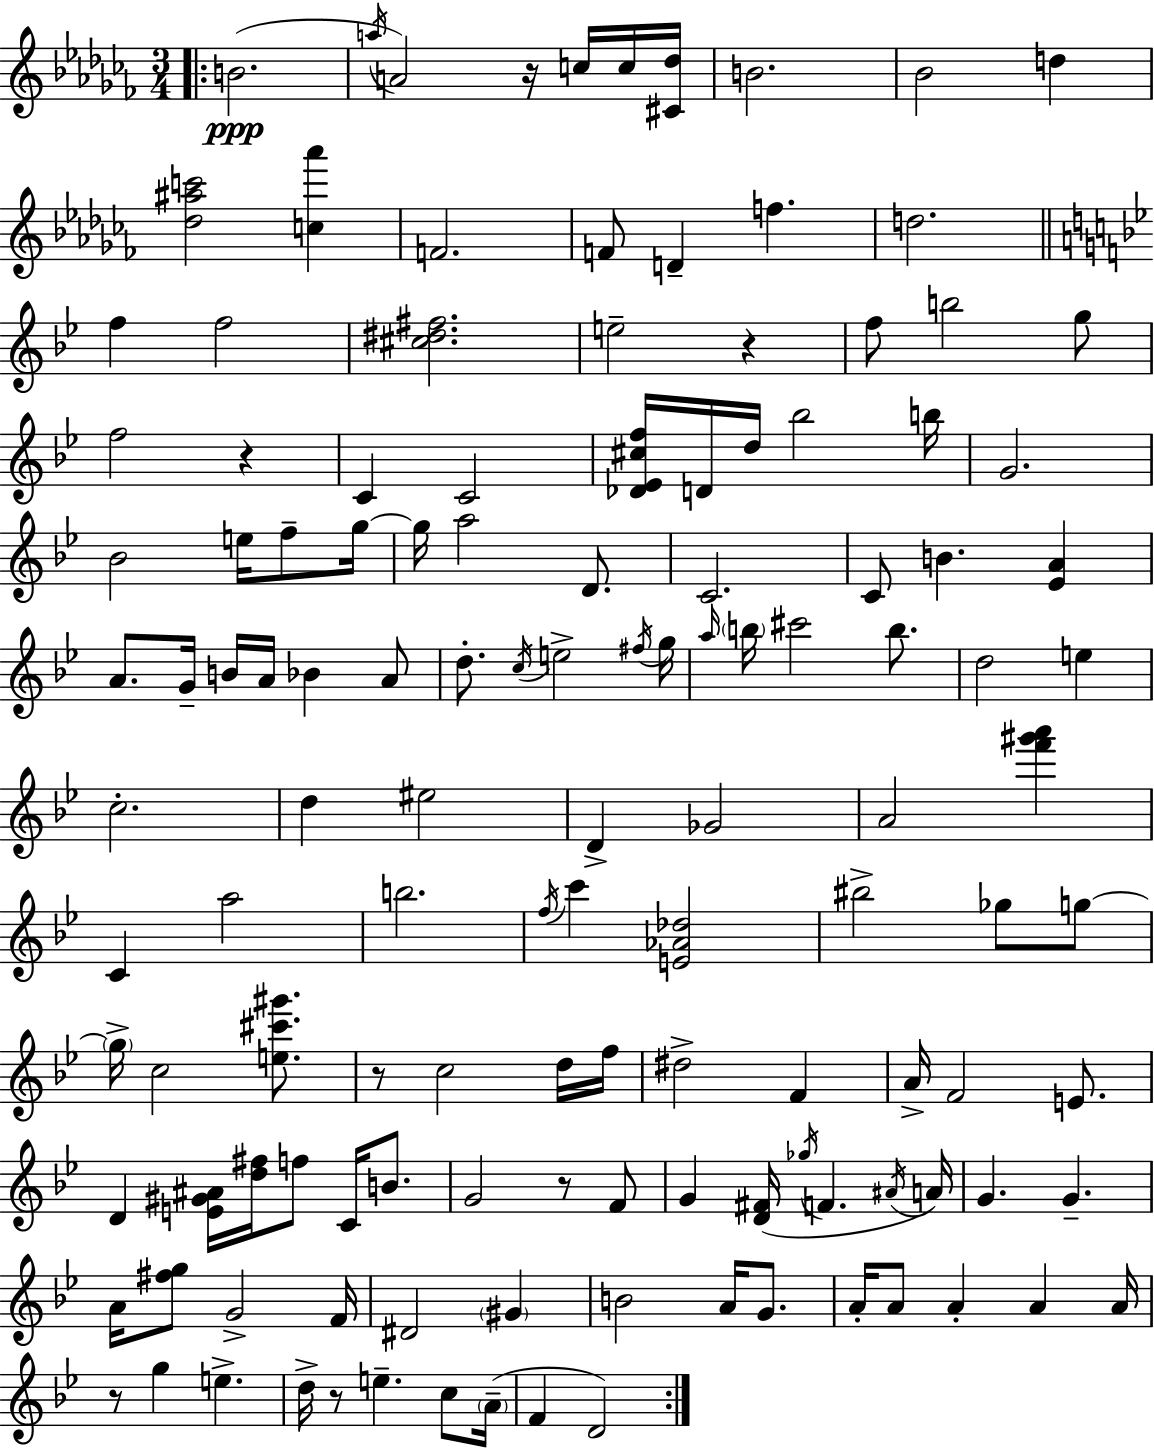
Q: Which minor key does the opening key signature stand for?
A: Ab minor